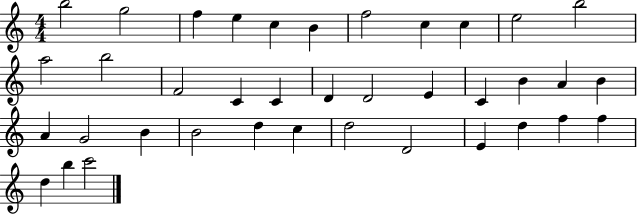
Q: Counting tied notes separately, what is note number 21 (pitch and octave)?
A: B4